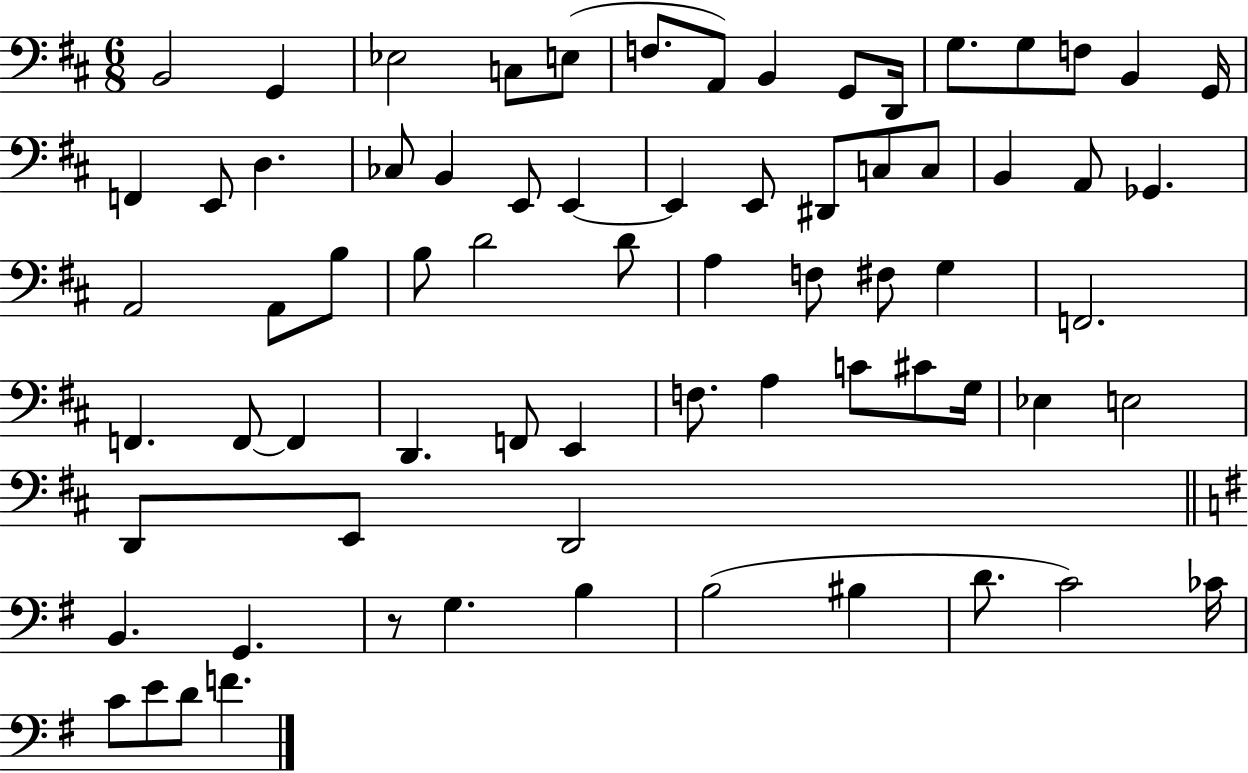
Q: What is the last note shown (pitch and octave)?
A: F4